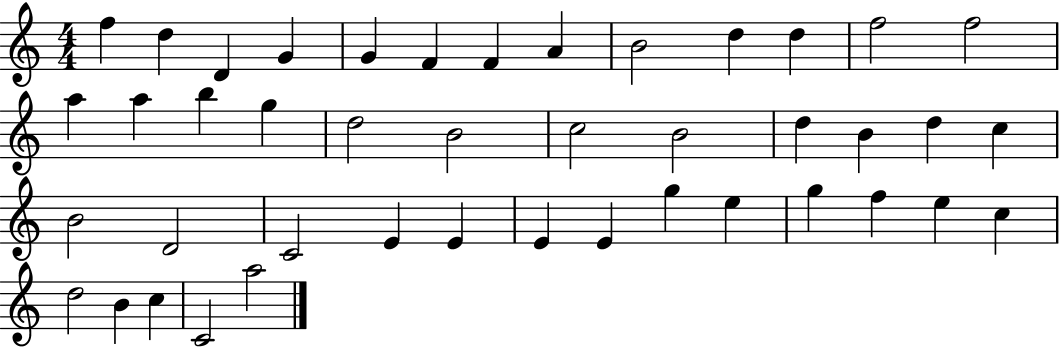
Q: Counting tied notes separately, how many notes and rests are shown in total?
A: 43